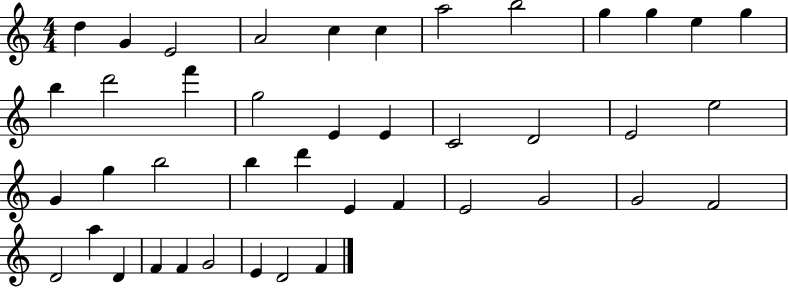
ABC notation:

X:1
T:
M:4/4
L:1/8
K:C
d2 G2 E4 | A4 c2 c2 | a4 b4 | g2 g2 e2 g2 |
b2 d'4 f'2 | g4 E2 E2 | C4 D4 | E4 e4 |
G2 g2 b4 | b2 d'2 E2 F2 | E4 G4 | G4 F4 |
D4 a2 D2 | F2 F2 G4 | E2 D4 F2 |]